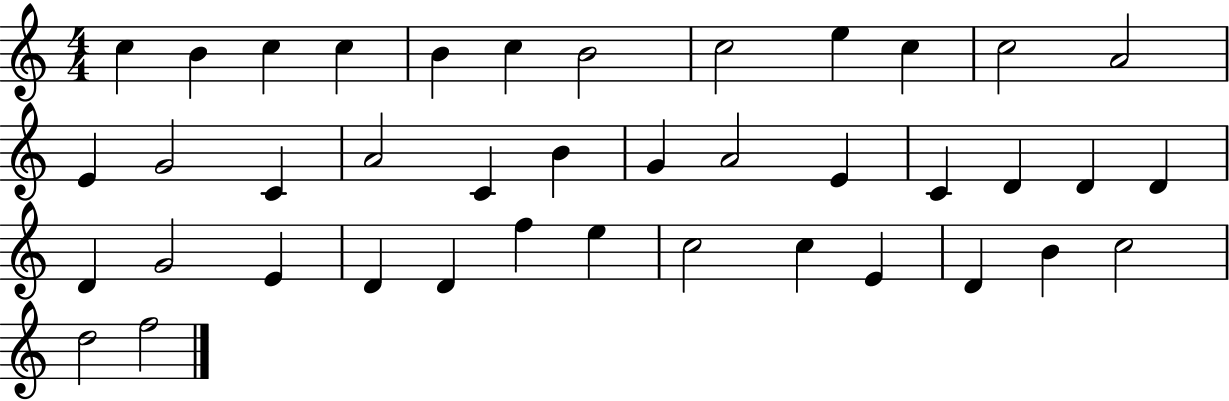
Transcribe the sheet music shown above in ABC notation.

X:1
T:
M:4/4
L:1/8
K:C
c2 B2 c2 c2 | B2 c2 B4 | c4 e2 c2 | c4 A4 |
E2 G4 C2 | A4 C2 B2 | G2 A4 E2 | C2 D2 D2 D2 |
D2 G4 E2 | D2 D2 f2 e2 | c4 c2 E2 | D2 B2 c4 |
d4 f4 |]